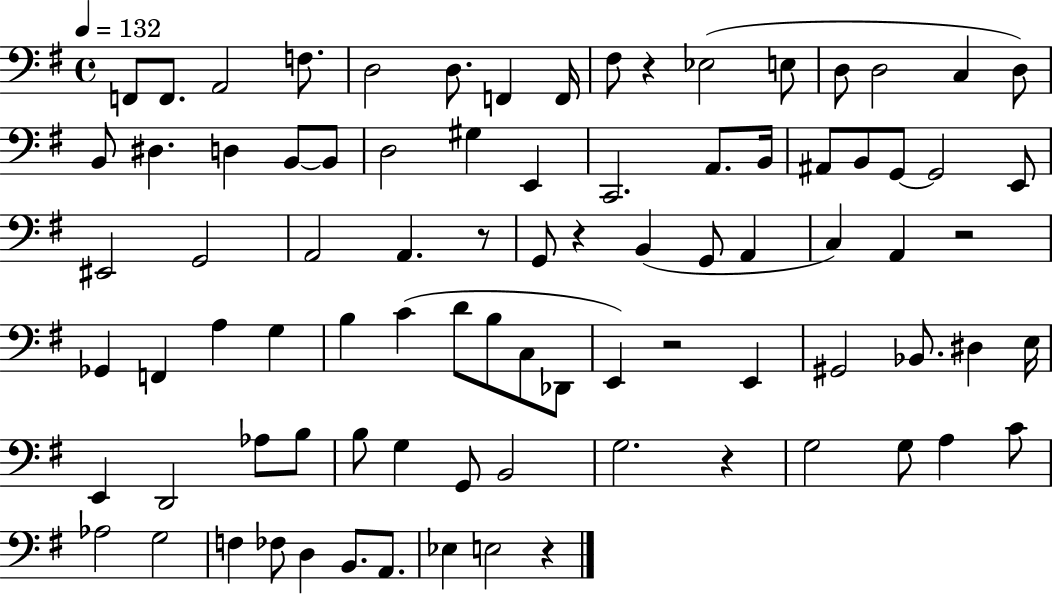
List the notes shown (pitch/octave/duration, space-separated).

F2/e F2/e. A2/h F3/e. D3/h D3/e. F2/q F2/s F#3/e R/q Eb3/h E3/e D3/e D3/h C3/q D3/e B2/e D#3/q. D3/q B2/e B2/e D3/h G#3/q E2/q C2/h. A2/e. B2/s A#2/e B2/e G2/e G2/h E2/e E#2/h G2/h A2/h A2/q. R/e G2/e R/q B2/q G2/e A2/q C3/q A2/q R/h Gb2/q F2/q A3/q G3/q B3/q C4/q D4/e B3/e C3/e Db2/e E2/q R/h E2/q G#2/h Bb2/e. D#3/q E3/s E2/q D2/h Ab3/e B3/e B3/e G3/q G2/e B2/h G3/h. R/q G3/h G3/e A3/q C4/e Ab3/h G3/h F3/q Fb3/e D3/q B2/e. A2/e. Eb3/q E3/h R/q